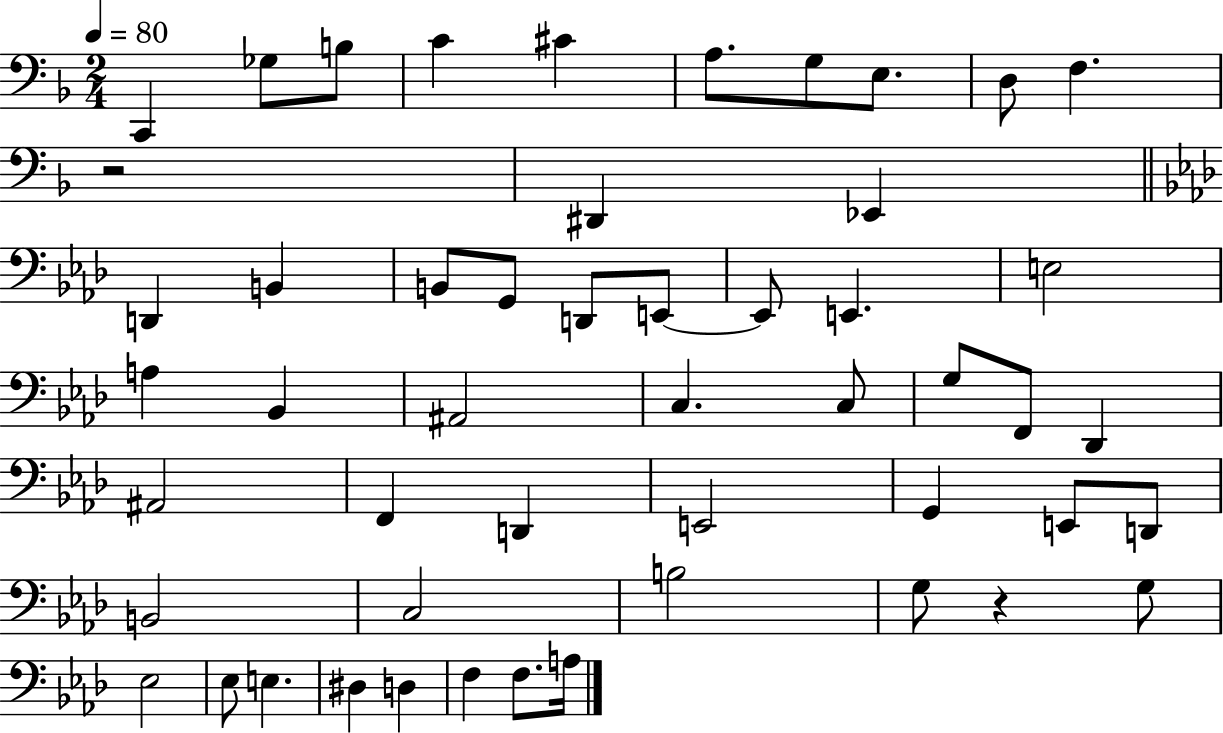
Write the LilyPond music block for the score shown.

{
  \clef bass
  \numericTimeSignature
  \time 2/4
  \key f \major
  \tempo 4 = 80
  c,4 ges8 b8 | c'4 cis'4 | a8. g8 e8. | d8 f4. | \break r2 | dis,4 ees,4 | \bar "||" \break \key aes \major d,4 b,4 | b,8 g,8 d,8 e,8~ | e,8 e,4. | e2 | \break a4 bes,4 | ais,2 | c4. c8 | g8 f,8 des,4 | \break ais,2 | f,4 d,4 | e,2 | g,4 e,8 d,8 | \break b,2 | c2 | b2 | g8 r4 g8 | \break ees2 | ees8 e4. | dis4 d4 | f4 f8. a16 | \break \bar "|."
}